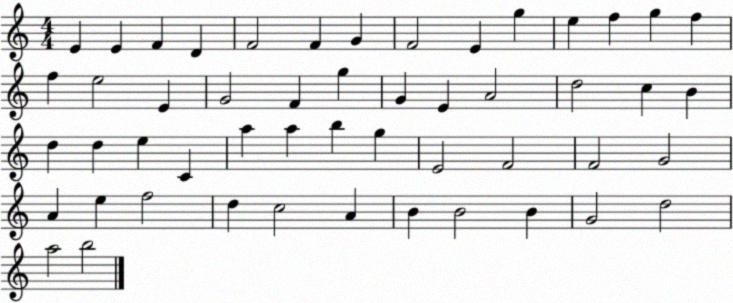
X:1
T:
M:4/4
L:1/8
K:C
E2 E2 F2 D2 | F4 F2 G2 | F4 E2 g2 | e2 f2 g2 f2 |
f2 e4 E2 | G4 F2 g2 | G2 E2 A4 | d4 c2 B2 |
d2 d2 e2 C2 | a2 a2 b2 g2 | E4 F4 | F4 G4 |
A2 e2 f4 | d2 c4 A2 | B2 B4 B2 | G4 d4 |
a4 b4 |]